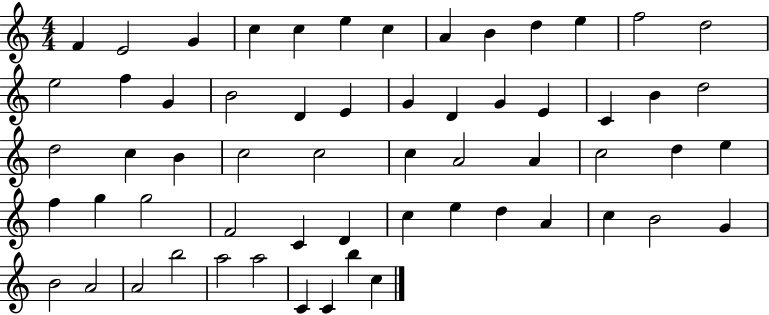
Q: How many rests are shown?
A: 0